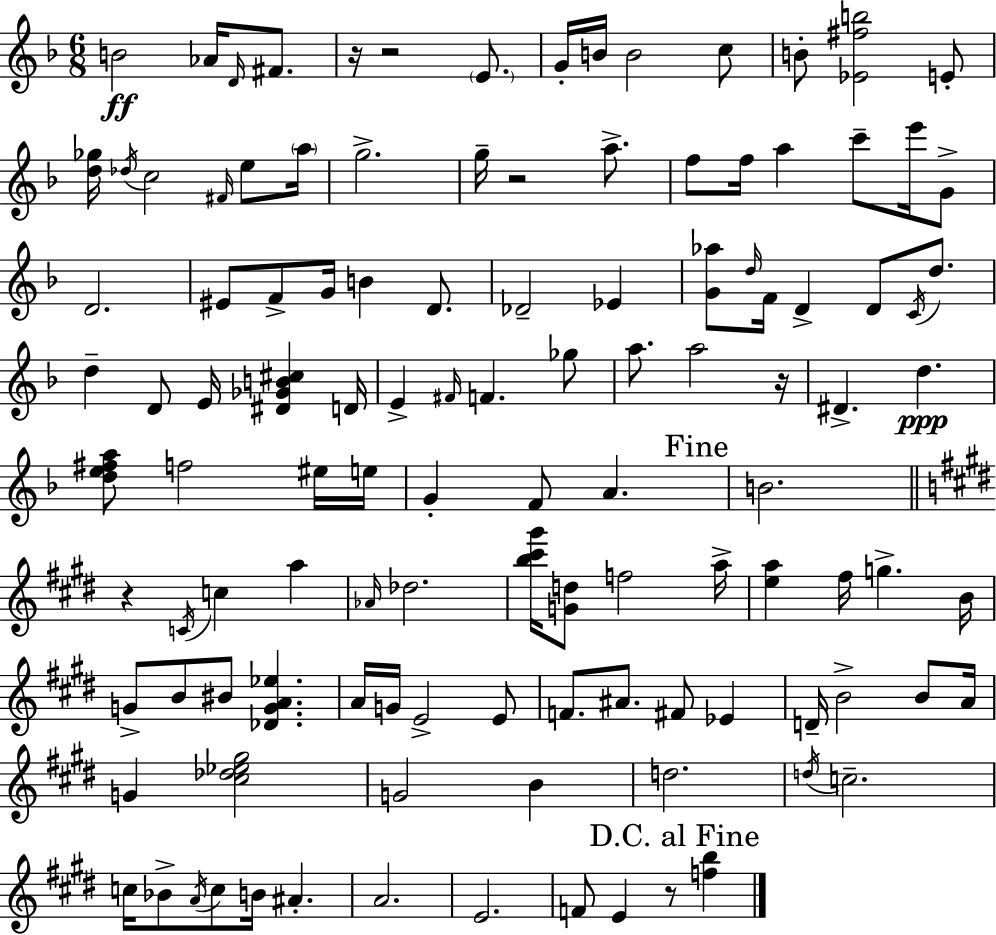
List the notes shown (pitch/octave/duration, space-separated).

B4/h Ab4/s {D4/s} F#4/e. R/s R/h E4/e. G4/s B4/s B4/h C5/e B4/e [Eb4,F#5,B5]/h E4/e [D5,Gb5]/s {Db5/s} C5/h {F#4/s} E5/e A5/s G5/h. G5/s R/h A5/e. F5/e F5/s A5/q C6/e E6/s G4/e D4/h. E#4/e F4/e G4/s B4/q D4/e. Db4/h Eb4/q [G4,Ab5]/e {D5/s} F4/s D4/q D4/e {C4/s} D5/e. D5/q D4/e E4/s [D#4,Gb4,B4,C#5]/q D4/s E4/q {F#4/s} F4/q. Gb5/e A5/e. A5/h R/s D#4/q. D5/q. [D5,E5,F#5,A5]/e F5/h E#5/s E5/s G4/q F4/e A4/q. B4/h. R/q {C4/s} C5/q A5/q {Ab4/s} Db5/h. [B5,C#6,G#6]/s [G4,D5]/e F5/h A5/s [E5,A5]/q F#5/s G5/q. B4/s G4/e B4/e B#4/e [Db4,G4,A4,Eb5]/q. A4/s G4/s E4/h E4/e F4/e. A#4/e. F#4/e Eb4/q D4/s B4/h B4/e A4/s G4/q [C#5,Db5,Eb5,G#5]/h G4/h B4/q D5/h. {D5/s} C5/h. C5/s Bb4/e {A4/s} C5/e B4/s A#4/q. A4/h. E4/h. F4/e E4/q R/e [F5,B5]/q